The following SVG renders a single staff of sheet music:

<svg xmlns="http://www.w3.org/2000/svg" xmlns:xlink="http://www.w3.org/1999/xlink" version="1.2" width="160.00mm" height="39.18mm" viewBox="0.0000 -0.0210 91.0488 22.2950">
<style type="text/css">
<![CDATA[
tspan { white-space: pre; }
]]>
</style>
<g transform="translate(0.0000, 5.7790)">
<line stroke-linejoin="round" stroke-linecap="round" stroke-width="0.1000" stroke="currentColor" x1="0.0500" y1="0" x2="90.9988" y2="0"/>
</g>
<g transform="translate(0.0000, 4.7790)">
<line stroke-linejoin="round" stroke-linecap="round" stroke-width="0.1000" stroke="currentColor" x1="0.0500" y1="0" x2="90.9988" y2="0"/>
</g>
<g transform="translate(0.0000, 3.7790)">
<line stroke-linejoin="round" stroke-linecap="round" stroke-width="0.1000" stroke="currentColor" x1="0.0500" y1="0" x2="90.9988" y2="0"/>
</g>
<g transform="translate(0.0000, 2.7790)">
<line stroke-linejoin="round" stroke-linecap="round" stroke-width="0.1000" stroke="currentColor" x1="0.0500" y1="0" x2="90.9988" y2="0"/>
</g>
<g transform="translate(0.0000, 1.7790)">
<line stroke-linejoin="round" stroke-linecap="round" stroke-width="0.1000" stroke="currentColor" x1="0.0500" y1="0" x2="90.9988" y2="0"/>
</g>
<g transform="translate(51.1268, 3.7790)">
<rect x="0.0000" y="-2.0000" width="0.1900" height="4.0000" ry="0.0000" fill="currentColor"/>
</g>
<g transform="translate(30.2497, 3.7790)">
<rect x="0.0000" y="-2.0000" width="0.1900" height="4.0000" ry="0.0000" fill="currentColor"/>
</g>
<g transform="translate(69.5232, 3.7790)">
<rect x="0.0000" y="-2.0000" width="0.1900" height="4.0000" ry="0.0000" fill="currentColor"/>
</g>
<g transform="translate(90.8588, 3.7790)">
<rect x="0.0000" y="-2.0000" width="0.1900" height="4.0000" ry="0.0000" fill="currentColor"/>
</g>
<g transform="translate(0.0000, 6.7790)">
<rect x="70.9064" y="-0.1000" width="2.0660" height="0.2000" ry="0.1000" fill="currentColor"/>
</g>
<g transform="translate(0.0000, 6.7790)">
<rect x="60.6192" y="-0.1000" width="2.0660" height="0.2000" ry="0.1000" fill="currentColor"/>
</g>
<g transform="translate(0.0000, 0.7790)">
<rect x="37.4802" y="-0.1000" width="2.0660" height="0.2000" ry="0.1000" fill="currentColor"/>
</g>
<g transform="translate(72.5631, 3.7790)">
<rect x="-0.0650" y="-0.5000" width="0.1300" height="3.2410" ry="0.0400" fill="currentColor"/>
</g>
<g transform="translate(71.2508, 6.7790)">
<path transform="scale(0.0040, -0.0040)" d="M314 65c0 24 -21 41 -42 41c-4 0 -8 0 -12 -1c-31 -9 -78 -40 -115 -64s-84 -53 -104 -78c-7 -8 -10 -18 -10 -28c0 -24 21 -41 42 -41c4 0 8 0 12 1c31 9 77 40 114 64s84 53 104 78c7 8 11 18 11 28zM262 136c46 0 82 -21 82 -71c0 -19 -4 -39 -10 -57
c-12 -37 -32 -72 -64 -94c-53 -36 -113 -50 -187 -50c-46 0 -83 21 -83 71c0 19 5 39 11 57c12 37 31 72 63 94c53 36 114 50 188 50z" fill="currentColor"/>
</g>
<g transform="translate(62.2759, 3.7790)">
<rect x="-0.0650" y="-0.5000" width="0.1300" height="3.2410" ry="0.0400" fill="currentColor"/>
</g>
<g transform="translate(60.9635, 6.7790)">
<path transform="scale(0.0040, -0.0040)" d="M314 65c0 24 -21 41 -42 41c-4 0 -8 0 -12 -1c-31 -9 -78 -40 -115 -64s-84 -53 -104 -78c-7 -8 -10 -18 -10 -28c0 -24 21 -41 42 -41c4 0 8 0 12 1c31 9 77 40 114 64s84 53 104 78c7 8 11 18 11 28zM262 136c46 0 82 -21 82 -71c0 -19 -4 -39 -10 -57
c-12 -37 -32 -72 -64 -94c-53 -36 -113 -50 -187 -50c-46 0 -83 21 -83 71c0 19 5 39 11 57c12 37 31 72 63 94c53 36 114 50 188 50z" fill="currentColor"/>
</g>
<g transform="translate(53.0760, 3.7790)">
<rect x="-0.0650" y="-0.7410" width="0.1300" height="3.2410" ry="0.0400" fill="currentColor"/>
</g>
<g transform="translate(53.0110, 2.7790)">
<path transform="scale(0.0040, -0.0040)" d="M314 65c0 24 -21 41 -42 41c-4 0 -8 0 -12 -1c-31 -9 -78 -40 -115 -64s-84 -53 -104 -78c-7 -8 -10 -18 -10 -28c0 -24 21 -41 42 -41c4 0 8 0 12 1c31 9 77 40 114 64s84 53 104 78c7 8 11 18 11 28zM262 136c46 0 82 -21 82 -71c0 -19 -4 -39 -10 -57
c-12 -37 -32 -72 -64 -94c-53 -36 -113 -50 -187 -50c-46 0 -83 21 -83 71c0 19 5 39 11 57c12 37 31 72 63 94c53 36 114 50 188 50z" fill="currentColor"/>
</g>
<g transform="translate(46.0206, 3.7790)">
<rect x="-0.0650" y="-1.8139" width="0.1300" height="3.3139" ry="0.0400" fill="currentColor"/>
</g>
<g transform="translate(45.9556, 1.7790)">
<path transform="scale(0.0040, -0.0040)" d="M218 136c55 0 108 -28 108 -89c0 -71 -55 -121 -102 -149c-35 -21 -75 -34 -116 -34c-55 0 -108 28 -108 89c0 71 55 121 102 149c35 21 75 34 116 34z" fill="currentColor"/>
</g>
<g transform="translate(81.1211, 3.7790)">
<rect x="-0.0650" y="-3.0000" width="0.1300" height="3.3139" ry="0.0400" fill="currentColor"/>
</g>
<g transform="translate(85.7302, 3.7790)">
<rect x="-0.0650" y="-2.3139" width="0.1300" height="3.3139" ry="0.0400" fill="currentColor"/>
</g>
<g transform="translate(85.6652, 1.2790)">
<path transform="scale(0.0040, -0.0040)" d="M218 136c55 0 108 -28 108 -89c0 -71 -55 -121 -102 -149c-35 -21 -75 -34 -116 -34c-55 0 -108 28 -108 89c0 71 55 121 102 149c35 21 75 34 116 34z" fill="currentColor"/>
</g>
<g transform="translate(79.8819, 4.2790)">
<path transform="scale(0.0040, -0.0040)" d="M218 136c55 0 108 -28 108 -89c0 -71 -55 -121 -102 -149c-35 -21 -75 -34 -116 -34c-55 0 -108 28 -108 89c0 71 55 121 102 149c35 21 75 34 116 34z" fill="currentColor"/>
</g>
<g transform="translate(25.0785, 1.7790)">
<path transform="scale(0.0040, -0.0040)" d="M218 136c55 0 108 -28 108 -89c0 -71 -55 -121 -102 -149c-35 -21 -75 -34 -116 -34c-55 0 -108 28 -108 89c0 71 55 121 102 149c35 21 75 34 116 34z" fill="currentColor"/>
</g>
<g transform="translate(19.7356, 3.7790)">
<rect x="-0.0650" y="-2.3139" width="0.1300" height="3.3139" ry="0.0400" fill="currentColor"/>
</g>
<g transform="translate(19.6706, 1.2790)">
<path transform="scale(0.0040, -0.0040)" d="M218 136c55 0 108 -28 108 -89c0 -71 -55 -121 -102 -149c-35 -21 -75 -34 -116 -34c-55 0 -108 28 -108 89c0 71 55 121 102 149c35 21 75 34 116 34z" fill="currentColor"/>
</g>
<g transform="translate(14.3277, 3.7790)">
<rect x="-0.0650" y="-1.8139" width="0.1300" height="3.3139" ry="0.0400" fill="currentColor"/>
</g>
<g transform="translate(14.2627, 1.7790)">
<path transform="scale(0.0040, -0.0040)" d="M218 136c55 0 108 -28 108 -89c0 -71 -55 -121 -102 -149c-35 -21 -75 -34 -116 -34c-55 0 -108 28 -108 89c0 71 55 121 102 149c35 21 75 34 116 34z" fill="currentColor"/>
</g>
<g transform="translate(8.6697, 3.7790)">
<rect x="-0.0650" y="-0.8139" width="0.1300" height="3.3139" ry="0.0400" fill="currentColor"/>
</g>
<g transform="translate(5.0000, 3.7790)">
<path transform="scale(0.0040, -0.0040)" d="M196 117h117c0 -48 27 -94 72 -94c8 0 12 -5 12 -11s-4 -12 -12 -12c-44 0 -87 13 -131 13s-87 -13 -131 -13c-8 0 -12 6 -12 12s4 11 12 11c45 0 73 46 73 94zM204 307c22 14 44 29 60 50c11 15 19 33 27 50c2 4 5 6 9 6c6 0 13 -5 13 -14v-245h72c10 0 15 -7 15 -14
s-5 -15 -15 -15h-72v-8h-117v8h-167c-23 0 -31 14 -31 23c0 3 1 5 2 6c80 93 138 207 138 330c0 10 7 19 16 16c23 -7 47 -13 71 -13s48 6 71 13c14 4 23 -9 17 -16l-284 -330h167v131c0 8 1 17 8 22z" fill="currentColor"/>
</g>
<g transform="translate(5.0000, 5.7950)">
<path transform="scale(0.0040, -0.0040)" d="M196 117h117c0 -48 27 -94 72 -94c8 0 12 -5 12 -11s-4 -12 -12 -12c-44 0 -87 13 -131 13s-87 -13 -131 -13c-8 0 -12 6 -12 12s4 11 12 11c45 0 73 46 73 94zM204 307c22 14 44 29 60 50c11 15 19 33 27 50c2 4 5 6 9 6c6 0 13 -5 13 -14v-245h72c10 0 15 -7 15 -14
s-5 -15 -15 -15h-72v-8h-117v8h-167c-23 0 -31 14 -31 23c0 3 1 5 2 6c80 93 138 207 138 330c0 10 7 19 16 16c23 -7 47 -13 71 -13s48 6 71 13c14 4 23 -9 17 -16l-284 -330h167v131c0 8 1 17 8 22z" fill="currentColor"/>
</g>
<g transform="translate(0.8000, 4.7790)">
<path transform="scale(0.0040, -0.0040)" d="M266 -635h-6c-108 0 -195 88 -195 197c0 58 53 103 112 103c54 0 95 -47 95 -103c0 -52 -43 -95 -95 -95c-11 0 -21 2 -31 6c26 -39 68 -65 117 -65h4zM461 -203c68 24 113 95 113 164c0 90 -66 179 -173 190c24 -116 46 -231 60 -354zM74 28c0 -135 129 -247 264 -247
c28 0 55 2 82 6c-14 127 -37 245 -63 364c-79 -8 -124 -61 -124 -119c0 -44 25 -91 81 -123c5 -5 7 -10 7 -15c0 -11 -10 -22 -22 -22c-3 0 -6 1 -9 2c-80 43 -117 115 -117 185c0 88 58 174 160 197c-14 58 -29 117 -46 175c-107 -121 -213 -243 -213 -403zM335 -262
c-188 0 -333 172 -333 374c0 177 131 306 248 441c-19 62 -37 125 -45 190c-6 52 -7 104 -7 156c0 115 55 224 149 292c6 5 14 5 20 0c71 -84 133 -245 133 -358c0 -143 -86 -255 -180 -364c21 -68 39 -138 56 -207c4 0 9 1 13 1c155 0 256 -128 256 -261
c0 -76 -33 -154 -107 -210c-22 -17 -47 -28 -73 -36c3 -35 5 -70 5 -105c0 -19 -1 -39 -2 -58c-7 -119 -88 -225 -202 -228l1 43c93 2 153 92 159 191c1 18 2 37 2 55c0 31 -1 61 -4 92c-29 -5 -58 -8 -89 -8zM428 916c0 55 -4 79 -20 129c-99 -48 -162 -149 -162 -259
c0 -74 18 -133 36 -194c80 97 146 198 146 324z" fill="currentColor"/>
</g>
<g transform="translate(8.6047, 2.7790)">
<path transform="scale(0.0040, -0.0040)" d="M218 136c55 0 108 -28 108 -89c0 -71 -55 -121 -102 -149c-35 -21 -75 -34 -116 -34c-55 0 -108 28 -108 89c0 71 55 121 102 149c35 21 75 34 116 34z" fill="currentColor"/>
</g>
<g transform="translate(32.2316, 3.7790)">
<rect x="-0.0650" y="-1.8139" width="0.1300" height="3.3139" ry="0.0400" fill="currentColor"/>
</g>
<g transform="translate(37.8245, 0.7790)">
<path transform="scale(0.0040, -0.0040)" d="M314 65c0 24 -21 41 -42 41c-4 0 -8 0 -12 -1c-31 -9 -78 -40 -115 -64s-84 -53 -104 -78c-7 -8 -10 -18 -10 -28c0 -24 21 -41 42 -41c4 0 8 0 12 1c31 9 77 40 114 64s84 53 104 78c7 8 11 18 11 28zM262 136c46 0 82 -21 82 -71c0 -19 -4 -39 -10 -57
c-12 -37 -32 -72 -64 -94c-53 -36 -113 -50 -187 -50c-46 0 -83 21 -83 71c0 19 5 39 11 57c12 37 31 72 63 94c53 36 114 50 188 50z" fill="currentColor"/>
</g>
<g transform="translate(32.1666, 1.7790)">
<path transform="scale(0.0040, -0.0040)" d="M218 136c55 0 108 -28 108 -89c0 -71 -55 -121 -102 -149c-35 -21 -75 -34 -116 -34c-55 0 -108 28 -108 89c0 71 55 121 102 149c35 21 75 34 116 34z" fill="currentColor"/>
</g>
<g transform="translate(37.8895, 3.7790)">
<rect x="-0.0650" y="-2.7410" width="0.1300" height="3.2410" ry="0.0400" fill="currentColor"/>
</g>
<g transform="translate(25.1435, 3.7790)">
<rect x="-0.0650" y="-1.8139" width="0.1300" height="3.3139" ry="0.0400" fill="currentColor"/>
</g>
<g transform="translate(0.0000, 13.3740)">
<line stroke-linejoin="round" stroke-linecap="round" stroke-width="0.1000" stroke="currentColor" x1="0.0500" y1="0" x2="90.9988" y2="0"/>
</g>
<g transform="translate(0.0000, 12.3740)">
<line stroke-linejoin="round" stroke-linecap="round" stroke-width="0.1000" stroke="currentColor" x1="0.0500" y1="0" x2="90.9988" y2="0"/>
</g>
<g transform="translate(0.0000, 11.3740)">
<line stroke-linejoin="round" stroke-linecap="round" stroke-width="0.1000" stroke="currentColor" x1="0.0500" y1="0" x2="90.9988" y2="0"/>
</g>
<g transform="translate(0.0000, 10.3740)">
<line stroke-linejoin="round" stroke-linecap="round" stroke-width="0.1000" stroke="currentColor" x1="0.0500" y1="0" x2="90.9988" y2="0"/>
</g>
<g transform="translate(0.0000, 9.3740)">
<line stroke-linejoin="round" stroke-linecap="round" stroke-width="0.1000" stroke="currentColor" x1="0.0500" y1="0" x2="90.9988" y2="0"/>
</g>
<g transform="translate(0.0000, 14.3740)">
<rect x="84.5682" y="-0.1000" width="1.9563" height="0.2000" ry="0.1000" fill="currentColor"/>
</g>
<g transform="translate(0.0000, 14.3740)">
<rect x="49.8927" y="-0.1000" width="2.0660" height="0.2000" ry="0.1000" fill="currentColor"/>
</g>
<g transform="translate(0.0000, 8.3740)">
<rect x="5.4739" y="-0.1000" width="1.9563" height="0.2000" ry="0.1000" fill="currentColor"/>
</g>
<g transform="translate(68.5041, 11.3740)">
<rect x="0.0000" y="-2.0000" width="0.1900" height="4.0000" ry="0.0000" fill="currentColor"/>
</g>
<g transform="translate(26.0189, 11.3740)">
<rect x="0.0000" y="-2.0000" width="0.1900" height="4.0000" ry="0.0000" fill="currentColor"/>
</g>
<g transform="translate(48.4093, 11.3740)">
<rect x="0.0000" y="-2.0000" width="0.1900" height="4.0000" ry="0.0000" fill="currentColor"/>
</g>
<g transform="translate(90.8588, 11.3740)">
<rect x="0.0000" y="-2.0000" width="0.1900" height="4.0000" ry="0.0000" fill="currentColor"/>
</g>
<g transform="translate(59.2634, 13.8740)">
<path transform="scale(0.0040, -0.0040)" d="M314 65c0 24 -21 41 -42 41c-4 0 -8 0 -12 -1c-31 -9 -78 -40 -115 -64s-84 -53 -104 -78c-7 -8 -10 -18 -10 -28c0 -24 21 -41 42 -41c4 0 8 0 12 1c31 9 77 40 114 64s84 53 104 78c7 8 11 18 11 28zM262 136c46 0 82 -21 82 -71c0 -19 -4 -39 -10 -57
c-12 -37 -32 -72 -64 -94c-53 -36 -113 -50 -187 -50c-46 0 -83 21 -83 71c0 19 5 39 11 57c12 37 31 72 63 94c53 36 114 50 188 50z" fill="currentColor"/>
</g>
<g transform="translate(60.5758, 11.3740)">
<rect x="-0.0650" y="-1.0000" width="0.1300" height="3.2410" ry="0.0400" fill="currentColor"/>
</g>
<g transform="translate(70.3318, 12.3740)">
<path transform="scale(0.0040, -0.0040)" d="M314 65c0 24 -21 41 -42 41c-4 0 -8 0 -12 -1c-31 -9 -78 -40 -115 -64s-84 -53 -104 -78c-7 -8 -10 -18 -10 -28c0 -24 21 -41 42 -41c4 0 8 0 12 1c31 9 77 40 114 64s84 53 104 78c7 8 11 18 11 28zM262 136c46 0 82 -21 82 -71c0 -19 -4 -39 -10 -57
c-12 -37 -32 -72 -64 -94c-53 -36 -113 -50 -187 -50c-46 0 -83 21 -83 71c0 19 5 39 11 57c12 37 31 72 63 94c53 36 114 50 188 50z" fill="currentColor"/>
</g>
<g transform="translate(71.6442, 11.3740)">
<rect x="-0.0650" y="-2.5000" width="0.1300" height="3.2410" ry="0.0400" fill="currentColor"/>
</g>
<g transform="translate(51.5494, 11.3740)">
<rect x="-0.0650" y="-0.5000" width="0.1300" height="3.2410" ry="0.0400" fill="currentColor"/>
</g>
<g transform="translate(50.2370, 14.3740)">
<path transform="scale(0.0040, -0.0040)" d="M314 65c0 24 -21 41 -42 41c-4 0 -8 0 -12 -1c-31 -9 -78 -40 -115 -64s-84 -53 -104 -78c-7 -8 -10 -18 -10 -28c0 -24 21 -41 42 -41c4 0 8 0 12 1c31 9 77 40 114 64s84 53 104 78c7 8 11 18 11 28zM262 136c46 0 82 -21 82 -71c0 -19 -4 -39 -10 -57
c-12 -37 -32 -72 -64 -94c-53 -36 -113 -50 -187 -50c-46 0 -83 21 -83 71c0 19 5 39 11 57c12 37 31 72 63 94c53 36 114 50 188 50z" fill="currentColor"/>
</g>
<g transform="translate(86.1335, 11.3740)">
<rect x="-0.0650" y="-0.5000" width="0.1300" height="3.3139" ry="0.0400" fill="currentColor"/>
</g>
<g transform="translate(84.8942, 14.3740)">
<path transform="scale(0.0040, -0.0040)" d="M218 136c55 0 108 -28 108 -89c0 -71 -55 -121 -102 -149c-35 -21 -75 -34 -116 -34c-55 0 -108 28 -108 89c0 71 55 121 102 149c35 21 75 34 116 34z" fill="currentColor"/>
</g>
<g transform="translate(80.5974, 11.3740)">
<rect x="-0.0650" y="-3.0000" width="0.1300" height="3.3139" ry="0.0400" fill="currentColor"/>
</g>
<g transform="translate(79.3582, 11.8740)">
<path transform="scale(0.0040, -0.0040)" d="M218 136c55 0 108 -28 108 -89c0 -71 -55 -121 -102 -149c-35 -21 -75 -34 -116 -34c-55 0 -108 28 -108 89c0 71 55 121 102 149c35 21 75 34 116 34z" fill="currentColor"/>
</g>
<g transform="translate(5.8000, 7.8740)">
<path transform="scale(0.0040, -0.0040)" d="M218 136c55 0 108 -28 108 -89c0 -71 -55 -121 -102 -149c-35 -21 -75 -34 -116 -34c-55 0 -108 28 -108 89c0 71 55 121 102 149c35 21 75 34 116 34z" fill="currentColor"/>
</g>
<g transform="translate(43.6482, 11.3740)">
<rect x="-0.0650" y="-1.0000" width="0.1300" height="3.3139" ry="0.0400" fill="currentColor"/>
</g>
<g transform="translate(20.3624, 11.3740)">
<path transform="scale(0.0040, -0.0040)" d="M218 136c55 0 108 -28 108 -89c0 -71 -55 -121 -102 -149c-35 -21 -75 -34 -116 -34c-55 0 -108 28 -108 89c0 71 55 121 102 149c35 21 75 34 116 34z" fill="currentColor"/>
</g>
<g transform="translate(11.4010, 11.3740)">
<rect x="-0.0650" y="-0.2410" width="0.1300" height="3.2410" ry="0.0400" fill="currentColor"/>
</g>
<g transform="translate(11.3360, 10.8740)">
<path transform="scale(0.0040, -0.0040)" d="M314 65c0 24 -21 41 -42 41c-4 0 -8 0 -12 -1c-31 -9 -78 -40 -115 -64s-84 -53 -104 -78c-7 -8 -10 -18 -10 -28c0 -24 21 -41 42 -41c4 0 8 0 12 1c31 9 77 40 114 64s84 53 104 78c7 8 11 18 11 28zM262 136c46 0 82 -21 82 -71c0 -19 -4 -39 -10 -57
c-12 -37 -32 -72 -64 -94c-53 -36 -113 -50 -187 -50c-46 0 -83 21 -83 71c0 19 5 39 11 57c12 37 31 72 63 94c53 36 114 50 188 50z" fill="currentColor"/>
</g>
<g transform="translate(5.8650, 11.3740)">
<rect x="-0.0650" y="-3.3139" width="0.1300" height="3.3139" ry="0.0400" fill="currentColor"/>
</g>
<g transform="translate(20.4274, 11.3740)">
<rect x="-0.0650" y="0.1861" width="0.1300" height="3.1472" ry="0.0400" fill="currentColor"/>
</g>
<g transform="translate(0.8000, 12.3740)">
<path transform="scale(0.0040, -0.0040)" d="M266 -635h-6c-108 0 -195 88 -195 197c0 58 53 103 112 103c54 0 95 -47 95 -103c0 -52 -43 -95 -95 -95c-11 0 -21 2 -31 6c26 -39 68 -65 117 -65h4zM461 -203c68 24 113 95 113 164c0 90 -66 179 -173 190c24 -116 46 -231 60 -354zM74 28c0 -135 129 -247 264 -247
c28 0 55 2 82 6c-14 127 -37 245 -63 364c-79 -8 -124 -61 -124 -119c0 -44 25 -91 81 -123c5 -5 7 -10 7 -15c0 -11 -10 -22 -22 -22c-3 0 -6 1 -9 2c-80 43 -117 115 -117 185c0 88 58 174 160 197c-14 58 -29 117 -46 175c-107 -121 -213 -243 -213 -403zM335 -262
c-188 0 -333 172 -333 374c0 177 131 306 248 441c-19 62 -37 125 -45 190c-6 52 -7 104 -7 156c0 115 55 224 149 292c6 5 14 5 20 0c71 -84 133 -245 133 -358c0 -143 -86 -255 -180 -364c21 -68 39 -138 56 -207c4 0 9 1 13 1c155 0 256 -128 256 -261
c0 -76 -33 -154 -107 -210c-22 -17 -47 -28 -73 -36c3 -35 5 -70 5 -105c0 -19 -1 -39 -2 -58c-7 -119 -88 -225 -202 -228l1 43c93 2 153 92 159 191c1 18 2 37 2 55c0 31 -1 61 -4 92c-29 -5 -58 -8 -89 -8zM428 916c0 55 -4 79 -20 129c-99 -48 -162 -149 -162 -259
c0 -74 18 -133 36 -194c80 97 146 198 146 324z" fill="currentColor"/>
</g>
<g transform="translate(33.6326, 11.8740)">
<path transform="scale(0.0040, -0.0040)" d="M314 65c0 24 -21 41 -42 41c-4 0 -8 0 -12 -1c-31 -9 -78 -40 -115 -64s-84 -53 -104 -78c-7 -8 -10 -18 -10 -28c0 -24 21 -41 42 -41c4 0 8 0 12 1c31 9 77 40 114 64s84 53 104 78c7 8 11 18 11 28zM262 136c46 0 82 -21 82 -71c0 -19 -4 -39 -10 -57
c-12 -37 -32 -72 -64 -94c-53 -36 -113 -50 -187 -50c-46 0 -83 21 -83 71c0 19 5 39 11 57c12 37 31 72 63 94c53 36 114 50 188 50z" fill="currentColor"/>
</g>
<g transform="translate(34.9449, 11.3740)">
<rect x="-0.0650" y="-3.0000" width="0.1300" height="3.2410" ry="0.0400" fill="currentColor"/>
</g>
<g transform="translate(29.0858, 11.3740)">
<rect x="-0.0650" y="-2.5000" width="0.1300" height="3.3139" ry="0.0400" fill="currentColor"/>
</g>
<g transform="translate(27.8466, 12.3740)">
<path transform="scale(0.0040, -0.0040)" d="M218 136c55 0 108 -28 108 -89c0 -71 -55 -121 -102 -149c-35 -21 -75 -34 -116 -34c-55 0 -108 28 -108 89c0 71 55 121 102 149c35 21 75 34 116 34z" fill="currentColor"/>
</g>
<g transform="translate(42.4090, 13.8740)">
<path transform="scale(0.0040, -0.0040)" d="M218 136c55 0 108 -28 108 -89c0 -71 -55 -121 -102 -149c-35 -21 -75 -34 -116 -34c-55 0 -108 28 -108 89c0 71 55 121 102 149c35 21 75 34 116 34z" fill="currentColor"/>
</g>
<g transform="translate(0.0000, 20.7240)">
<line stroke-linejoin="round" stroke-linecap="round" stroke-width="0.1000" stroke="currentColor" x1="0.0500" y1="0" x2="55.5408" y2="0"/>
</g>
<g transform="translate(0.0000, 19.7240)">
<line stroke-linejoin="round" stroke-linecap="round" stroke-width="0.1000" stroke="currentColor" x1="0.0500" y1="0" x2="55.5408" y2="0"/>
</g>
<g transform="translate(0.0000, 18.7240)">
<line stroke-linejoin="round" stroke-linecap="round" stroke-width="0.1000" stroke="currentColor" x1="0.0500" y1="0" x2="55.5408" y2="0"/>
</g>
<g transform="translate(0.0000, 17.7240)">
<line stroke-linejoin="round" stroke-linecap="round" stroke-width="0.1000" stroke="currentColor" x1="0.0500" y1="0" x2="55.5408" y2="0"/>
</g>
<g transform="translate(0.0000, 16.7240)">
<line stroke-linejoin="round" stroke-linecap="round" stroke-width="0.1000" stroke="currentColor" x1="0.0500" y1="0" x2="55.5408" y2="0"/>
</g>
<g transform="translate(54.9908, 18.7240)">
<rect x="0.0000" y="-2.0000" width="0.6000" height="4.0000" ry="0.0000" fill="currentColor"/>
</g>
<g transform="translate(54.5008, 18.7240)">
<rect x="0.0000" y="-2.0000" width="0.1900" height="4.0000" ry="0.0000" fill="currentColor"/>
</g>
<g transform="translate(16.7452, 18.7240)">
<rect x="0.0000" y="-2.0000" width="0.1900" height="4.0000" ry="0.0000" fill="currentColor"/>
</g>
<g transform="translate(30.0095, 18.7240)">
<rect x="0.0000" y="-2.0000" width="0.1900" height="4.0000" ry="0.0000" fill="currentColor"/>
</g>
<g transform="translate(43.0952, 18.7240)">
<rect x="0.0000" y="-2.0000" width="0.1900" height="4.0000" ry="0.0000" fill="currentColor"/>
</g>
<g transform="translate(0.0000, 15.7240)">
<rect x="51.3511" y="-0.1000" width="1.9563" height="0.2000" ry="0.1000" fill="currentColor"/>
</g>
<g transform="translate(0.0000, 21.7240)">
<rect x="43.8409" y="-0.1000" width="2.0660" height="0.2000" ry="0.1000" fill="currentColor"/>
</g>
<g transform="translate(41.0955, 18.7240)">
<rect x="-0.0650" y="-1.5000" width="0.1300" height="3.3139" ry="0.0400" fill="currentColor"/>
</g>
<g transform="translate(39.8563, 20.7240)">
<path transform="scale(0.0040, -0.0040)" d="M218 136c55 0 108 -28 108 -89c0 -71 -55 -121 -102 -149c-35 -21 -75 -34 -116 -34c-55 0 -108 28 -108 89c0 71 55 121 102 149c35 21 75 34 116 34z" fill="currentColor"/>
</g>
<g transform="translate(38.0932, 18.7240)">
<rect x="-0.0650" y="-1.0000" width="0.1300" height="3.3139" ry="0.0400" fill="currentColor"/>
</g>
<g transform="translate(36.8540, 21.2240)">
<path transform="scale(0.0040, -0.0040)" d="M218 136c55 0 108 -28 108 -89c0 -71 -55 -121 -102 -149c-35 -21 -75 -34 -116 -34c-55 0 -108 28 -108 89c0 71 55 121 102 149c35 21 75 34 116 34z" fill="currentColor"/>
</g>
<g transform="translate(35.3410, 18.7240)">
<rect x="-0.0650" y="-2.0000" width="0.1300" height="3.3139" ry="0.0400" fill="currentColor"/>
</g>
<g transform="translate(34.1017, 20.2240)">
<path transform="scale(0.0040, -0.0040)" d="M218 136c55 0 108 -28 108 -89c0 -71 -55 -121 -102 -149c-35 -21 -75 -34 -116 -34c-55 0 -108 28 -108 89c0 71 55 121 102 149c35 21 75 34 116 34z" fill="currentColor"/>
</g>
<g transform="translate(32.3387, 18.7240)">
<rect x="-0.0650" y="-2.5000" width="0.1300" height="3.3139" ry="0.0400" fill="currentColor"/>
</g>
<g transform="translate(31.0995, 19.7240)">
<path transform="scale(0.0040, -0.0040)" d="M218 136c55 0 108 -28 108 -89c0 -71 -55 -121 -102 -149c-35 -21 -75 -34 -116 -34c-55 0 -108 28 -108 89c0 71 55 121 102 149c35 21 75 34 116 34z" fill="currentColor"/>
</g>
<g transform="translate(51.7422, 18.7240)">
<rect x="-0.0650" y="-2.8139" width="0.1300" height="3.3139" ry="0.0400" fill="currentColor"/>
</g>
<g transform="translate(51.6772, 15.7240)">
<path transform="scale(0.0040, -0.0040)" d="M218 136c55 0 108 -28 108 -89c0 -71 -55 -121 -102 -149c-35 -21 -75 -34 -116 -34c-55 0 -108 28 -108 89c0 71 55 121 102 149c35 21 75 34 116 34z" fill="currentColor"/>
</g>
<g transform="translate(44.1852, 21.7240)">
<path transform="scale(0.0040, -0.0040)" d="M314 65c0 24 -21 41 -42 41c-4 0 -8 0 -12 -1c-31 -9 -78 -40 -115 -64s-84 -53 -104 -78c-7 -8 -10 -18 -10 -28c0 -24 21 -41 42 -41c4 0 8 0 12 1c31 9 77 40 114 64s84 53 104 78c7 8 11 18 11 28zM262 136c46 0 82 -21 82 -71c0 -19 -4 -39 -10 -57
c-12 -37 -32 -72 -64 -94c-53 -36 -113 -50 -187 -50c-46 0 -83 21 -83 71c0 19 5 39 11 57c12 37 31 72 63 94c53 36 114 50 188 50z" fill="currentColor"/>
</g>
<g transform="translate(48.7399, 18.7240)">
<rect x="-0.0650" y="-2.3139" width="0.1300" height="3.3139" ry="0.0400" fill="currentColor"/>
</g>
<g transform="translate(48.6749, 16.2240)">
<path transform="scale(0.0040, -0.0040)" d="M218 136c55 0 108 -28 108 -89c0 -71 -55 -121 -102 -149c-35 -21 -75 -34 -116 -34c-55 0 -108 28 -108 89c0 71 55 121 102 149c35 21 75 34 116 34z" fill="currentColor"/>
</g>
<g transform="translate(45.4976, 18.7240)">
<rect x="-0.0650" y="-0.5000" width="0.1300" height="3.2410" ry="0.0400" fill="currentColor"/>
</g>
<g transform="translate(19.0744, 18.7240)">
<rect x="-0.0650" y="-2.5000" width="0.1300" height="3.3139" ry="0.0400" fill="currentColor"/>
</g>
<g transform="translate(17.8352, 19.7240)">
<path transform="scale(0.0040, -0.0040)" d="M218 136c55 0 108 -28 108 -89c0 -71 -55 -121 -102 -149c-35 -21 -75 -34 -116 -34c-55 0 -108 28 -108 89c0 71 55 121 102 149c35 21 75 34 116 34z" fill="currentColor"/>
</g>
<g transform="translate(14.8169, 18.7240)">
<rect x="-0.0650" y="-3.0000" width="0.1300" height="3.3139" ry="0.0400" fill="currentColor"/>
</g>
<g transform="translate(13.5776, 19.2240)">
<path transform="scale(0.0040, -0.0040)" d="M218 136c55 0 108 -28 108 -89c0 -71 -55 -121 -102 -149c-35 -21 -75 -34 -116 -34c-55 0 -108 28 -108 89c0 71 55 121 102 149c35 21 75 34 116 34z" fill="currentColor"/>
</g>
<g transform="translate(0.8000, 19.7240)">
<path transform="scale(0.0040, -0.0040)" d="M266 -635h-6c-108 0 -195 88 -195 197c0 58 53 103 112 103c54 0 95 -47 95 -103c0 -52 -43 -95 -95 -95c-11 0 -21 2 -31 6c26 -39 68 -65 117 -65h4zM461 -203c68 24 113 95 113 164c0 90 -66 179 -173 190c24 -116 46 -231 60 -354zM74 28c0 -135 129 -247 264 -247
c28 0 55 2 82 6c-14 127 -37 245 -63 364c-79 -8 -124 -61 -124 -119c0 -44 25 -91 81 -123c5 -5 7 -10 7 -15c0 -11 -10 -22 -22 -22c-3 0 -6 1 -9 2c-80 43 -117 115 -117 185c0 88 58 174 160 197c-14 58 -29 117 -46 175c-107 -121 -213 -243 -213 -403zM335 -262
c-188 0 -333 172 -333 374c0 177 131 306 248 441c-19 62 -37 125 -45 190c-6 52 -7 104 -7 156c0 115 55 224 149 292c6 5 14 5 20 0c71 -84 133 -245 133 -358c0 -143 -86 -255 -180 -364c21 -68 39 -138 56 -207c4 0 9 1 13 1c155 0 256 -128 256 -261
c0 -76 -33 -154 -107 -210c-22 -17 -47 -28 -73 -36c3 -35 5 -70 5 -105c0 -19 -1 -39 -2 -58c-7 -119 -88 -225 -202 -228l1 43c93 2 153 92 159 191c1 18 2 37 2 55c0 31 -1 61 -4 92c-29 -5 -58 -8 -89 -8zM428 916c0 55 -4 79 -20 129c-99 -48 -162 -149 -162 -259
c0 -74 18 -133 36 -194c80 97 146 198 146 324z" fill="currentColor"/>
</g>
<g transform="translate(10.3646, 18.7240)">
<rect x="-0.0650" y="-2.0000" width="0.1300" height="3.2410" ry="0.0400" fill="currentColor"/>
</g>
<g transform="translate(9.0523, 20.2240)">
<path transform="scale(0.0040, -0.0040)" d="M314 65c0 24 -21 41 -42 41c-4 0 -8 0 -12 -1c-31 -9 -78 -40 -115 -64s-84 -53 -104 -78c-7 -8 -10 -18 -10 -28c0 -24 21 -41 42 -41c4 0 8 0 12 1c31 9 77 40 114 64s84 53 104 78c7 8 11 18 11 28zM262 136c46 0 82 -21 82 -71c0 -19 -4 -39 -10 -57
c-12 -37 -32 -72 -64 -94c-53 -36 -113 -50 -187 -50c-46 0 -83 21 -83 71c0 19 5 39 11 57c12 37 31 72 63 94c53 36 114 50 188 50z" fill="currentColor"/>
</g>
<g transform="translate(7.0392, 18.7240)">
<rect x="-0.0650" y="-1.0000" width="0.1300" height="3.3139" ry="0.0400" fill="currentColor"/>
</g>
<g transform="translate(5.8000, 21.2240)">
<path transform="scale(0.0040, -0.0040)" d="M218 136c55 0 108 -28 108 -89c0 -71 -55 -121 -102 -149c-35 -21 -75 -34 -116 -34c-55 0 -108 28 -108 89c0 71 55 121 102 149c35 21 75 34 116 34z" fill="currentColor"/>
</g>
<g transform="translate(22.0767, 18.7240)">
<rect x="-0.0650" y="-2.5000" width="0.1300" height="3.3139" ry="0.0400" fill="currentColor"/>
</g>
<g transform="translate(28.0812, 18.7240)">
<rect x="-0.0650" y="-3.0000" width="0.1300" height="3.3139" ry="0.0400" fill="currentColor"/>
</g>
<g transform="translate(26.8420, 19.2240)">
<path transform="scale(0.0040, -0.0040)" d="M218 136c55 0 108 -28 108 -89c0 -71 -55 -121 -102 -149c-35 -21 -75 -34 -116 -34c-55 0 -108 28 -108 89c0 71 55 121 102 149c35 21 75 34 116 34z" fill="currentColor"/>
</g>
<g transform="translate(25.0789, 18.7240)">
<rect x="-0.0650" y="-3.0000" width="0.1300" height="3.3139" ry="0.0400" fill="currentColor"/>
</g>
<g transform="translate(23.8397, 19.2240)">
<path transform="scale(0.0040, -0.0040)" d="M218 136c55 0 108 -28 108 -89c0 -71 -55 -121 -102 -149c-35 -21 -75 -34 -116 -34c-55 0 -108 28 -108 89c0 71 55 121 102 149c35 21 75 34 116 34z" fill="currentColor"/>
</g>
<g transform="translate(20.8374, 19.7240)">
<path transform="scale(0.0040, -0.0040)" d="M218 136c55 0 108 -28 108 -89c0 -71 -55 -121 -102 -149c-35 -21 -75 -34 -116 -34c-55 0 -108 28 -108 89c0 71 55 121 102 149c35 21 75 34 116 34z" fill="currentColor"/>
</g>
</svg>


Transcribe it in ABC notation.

X:1
T:
M:4/4
L:1/8
K:C
d2 f2 g2 f2 | f2 a4 f2 | d4 C4 | C4 A2 g2 |
b2 c4 B2 | G2 A4 D2 | C4 D4 | G4 A2 C2 |
D2 F4 A2 | G2 G2 A2 A2 | G2 F2 D2 E2 | C4 g2 a2 |]